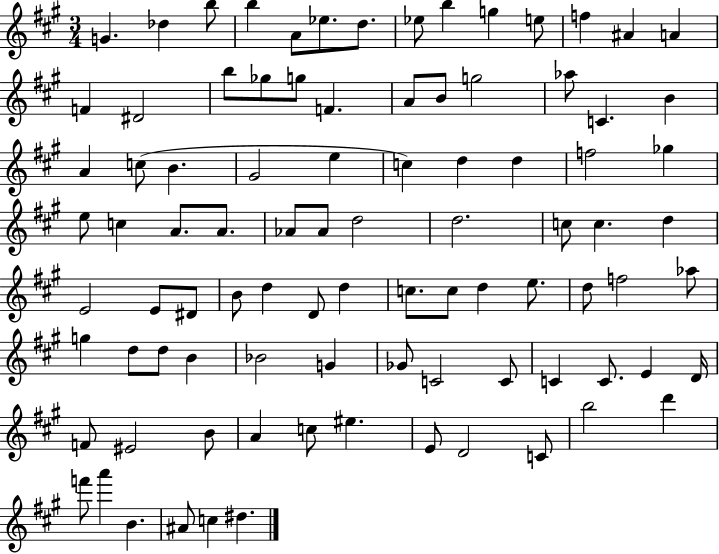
{
  \clef treble
  \numericTimeSignature
  \time 3/4
  \key a \major
  g'4. des''4 b''8 | b''4 a'8 ees''8. d''8. | ees''8 b''4 g''4 e''8 | f''4 ais'4 a'4 | \break f'4 dis'2 | b''8 ges''8 g''8 f'4. | a'8 b'8 g''2 | aes''8 c'4. b'4 | \break a'4 c''8( b'4. | gis'2 e''4 | c''4) d''4 d''4 | f''2 ges''4 | \break e''8 c''4 a'8. a'8. | aes'8 aes'8 d''2 | d''2. | c''8 c''4. d''4 | \break e'2 e'8 dis'8 | b'8 d''4 d'8 d''4 | c''8. c''8 d''4 e''8. | d''8 f''2 aes''8 | \break g''4 d''8 d''8 b'4 | bes'2 g'4 | ges'8 c'2 c'8 | c'4 c'8. e'4 d'16 | \break f'8 eis'2 b'8 | a'4 c''8 eis''4. | e'8 d'2 c'8 | b''2 d'''4 | \break f'''8 a'''4 b'4. | ais'8 c''4 dis''4. | \bar "|."
}